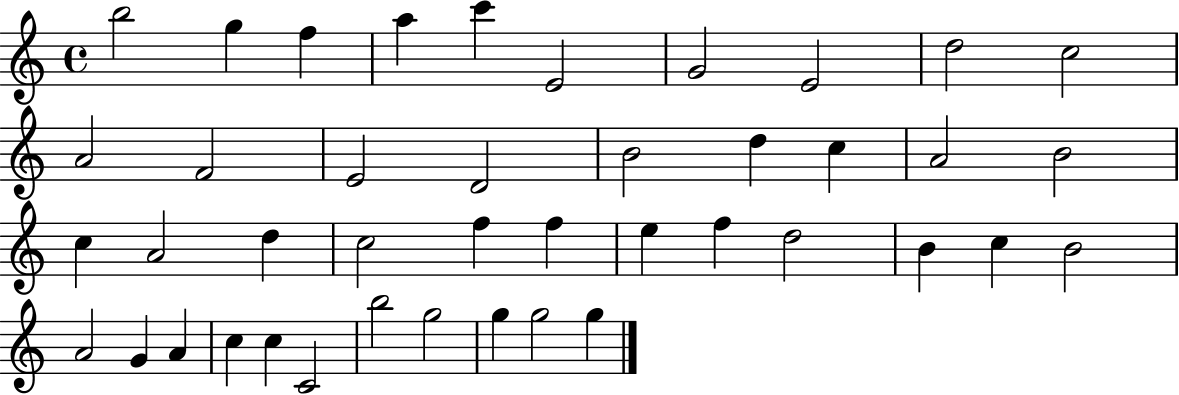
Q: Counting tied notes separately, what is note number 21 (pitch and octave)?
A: A4